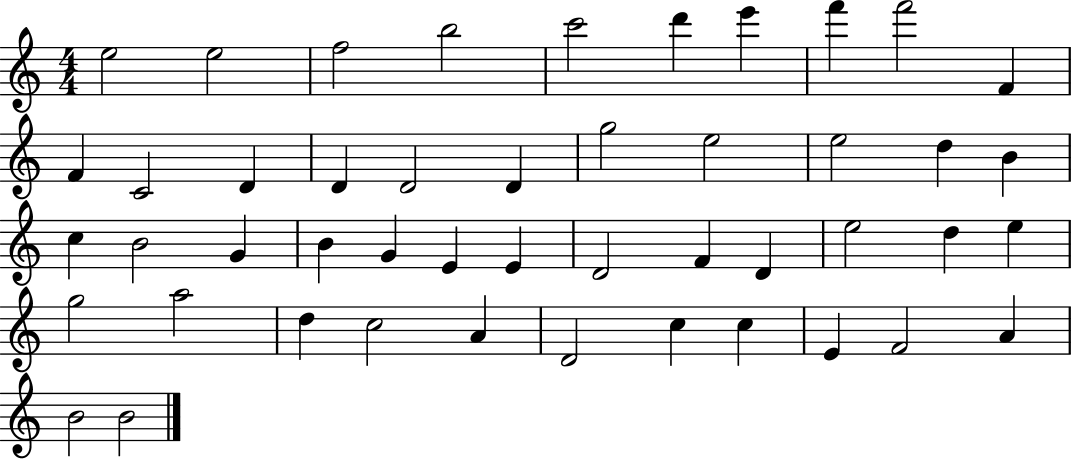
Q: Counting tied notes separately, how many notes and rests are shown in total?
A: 47